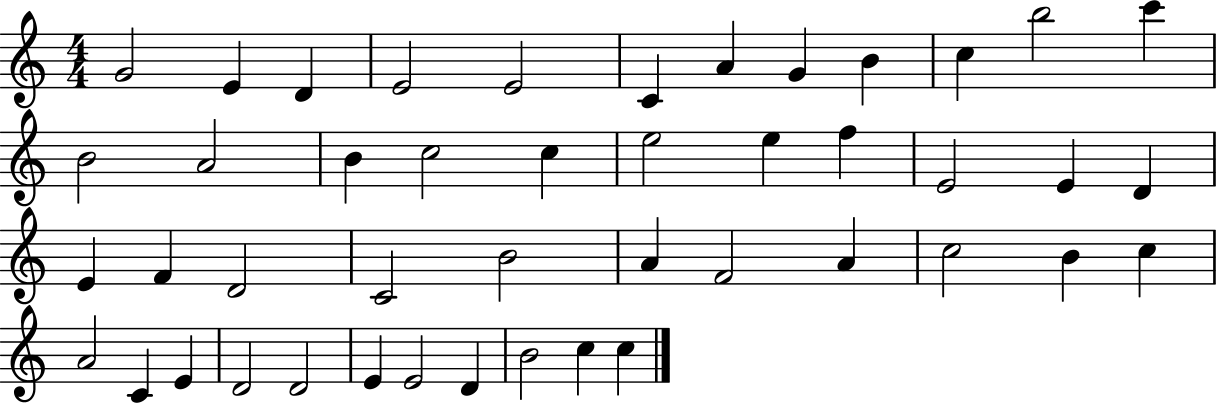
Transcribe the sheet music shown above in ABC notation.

X:1
T:
M:4/4
L:1/8
K:C
G4 E2 D2 | E4 E4 | C2 A2 G2 B2 | c2 b4 c'2 |
B4 A4 | B2 c4 c2 | e4 e2 f2 | E4 E2 D2 |
E2 F2 D4 | C4 B4 | A2 F4 A2 | c4 B2 c2 |
A4 C2 E2 | D4 D4 | E2 E4 D2 | B4 c2 c2 |]